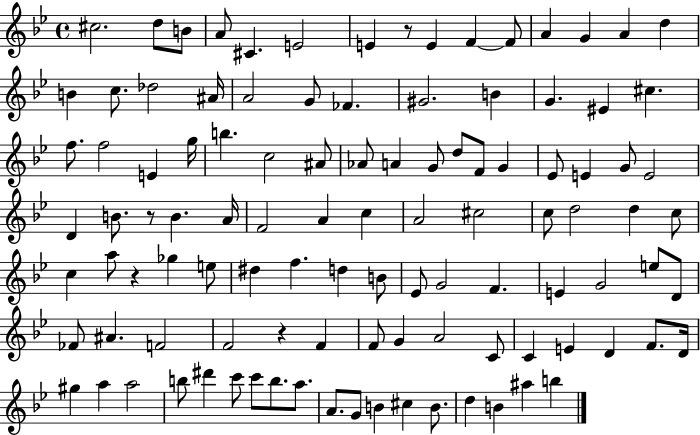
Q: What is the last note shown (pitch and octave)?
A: B5